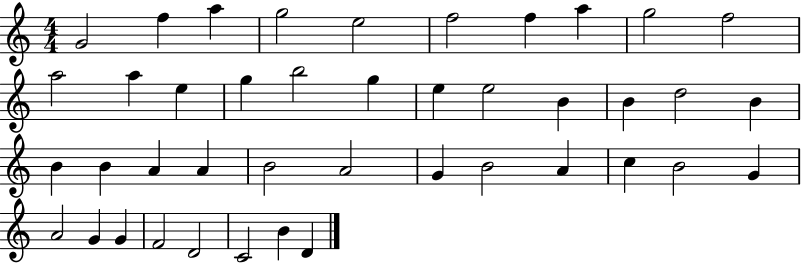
X:1
T:
M:4/4
L:1/8
K:C
G4 f2 a2 | g4 e4 | f4 f2 a2 | g4 f4 |
a4 a2 e2 | g2 b4 g2 | e2 e4 B2 | B2 d4 B2 |
B2 B2 A2 A2 | B4 A4 | G2 B4 A2 | c2 B4 G2 |
A4 G2 G2 | F4 D4 | C4 B2 D2 |]